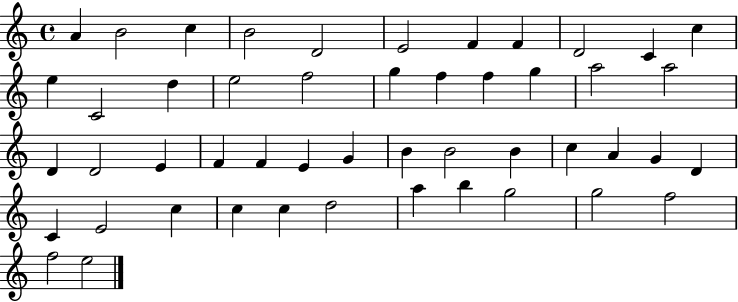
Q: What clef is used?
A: treble